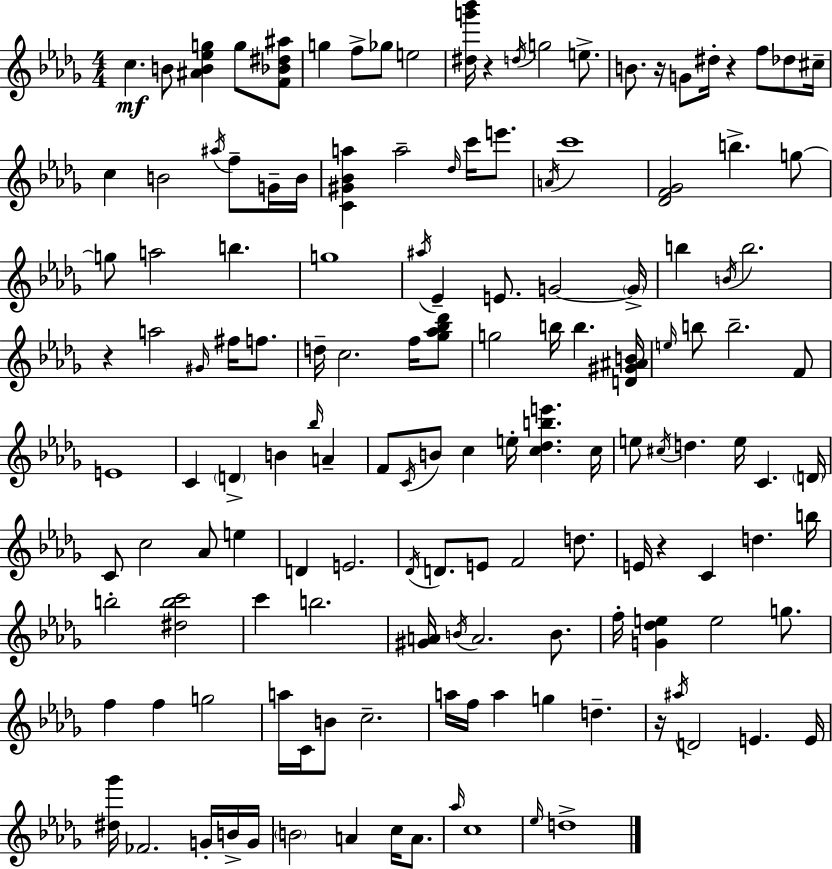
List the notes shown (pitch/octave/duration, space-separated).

C5/q. B4/e [A#4,B4,Eb5,G5]/q G5/e [F4,Bb4,D#5,A#5]/e G5/q F5/e Gb5/e E5/h [D#5,G6,Bb6]/s R/q {D5/s} G5/h E5/e. B4/e. R/s G4/e D#5/s R/q F5/e Db5/e C#5/s C5/q B4/h {A#5/s} F5/e G4/s B4/s [C4,G#4,Bb4,A5]/q A5/h {Db5/s} C6/s E6/e. {A4/s} C6/w [Db4,F4,Gb4]/h B5/q. G5/e G5/e A5/h B5/q. G5/w {A#5/s} Eb4/q E4/e. G4/h G4/s B5/q {B4/s} B5/h. R/q A5/h {G#4/s} F#5/s F5/e. D5/s C5/h. F5/s [Gb5,Ab5,Bb5,Db6]/e G5/h B5/s B5/q. [D4,G#4,A#4,B4]/s {E5/s} B5/e B5/h. F4/e E4/w C4/q D4/q B4/q {Bb5/s} A4/q F4/e {C4/s} B4/e C5/q E5/s [C5,Db5,B5,E6]/q. C5/s E5/e {C#5/s} D5/q. E5/s C4/q. D4/s C4/e C5/h Ab4/e E5/q D4/q E4/h. {Db4/s} D4/e. E4/e F4/h D5/e. E4/s R/q C4/q D5/q. B5/s B5/h [D#5,B5,C6]/h C6/q B5/h. [G#4,A4]/s {B4/s} A4/h. B4/e. F5/s [G4,Db5,E5]/q E5/h G5/e. F5/q F5/q G5/h A5/s C4/s B4/e C5/h. A5/s F5/s A5/q G5/q D5/q. R/s {A#5/s} D4/h E4/q. E4/s [D#5,Gb6]/s Fb4/h. G4/s B4/s G4/s B4/h A4/q C5/s A4/e. {Ab5/s} C5/w {Eb5/s} D5/w